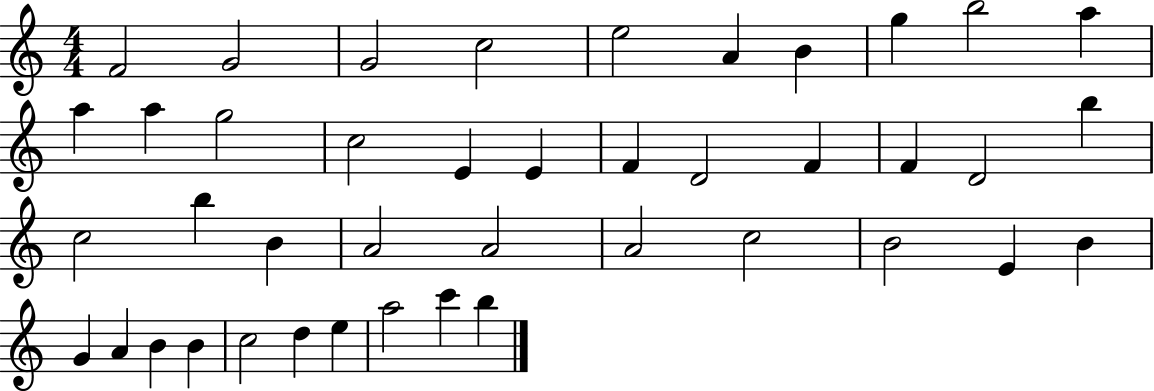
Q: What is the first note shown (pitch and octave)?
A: F4